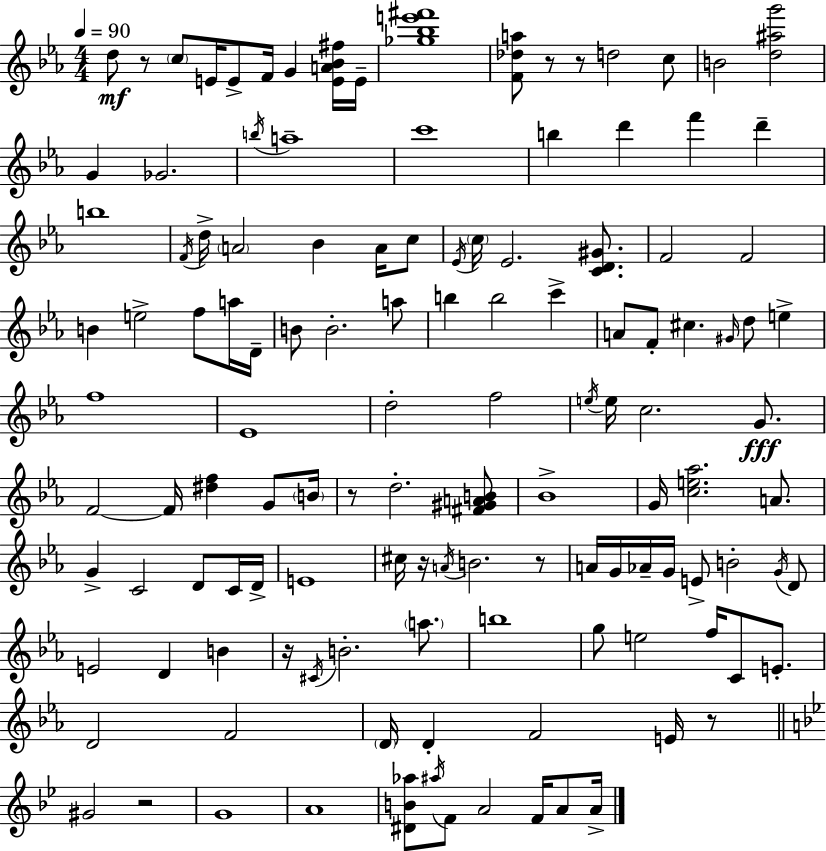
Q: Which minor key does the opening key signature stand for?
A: C minor